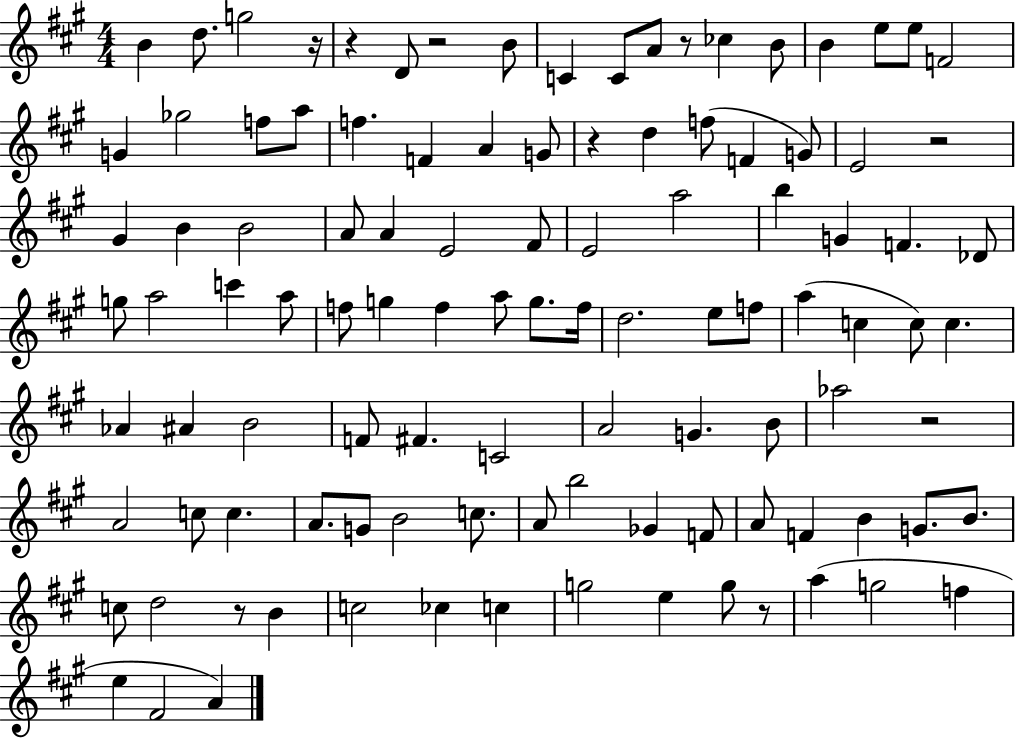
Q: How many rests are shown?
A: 9